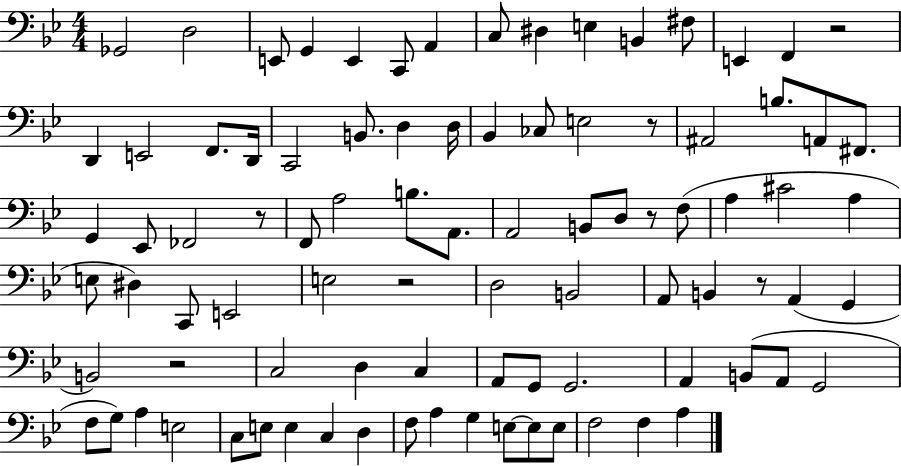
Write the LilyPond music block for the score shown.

{
  \clef bass
  \numericTimeSignature
  \time 4/4
  \key bes \major
  ges,2 d2 | e,8 g,4 e,4 c,8 a,4 | c8 dis4 e4 b,4 fis8 | e,4 f,4 r2 | \break d,4 e,2 f,8. d,16 | c,2 b,8. d4 d16 | bes,4 ces8 e2 r8 | ais,2 b8. a,8 fis,8. | \break g,4 ees,8 fes,2 r8 | f,8 a2 b8. a,8. | a,2 b,8 d8 r8 f8( | a4 cis'2 a4 | \break e8 dis4) c,8 e,2 | e2 r2 | d2 b,2 | a,8 b,4 r8 a,4( g,4 | \break b,2) r2 | c2 d4 c4 | a,8 g,8 g,2. | a,4 b,8( a,8 g,2 | \break f8 g8) a4 e2 | c8 e8 e4 c4 d4 | f8 a4 g4 e8~ e8 e8 | f2 f4 a4 | \break \bar "|."
}